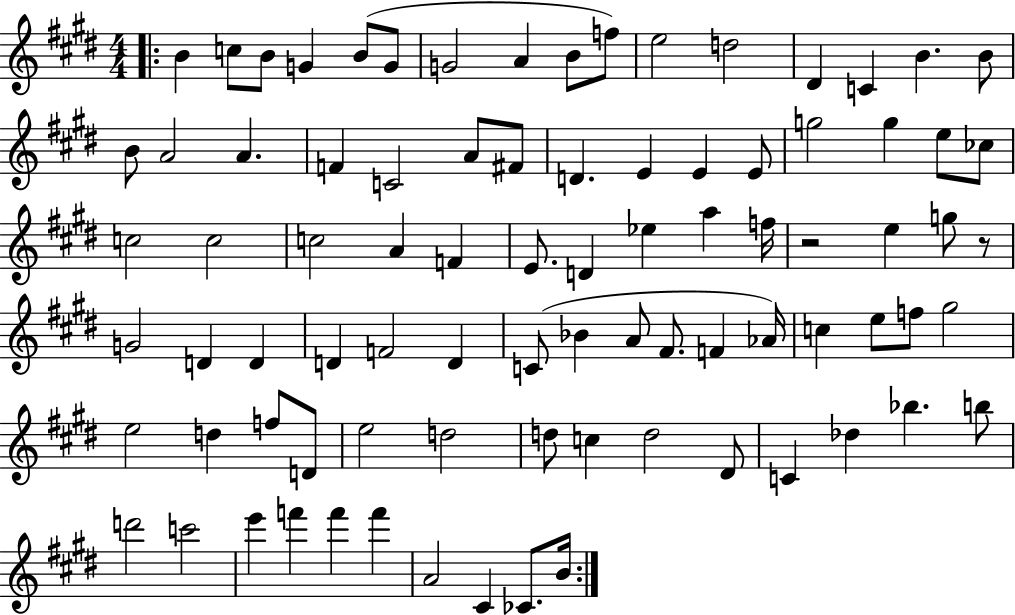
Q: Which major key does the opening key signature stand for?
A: E major